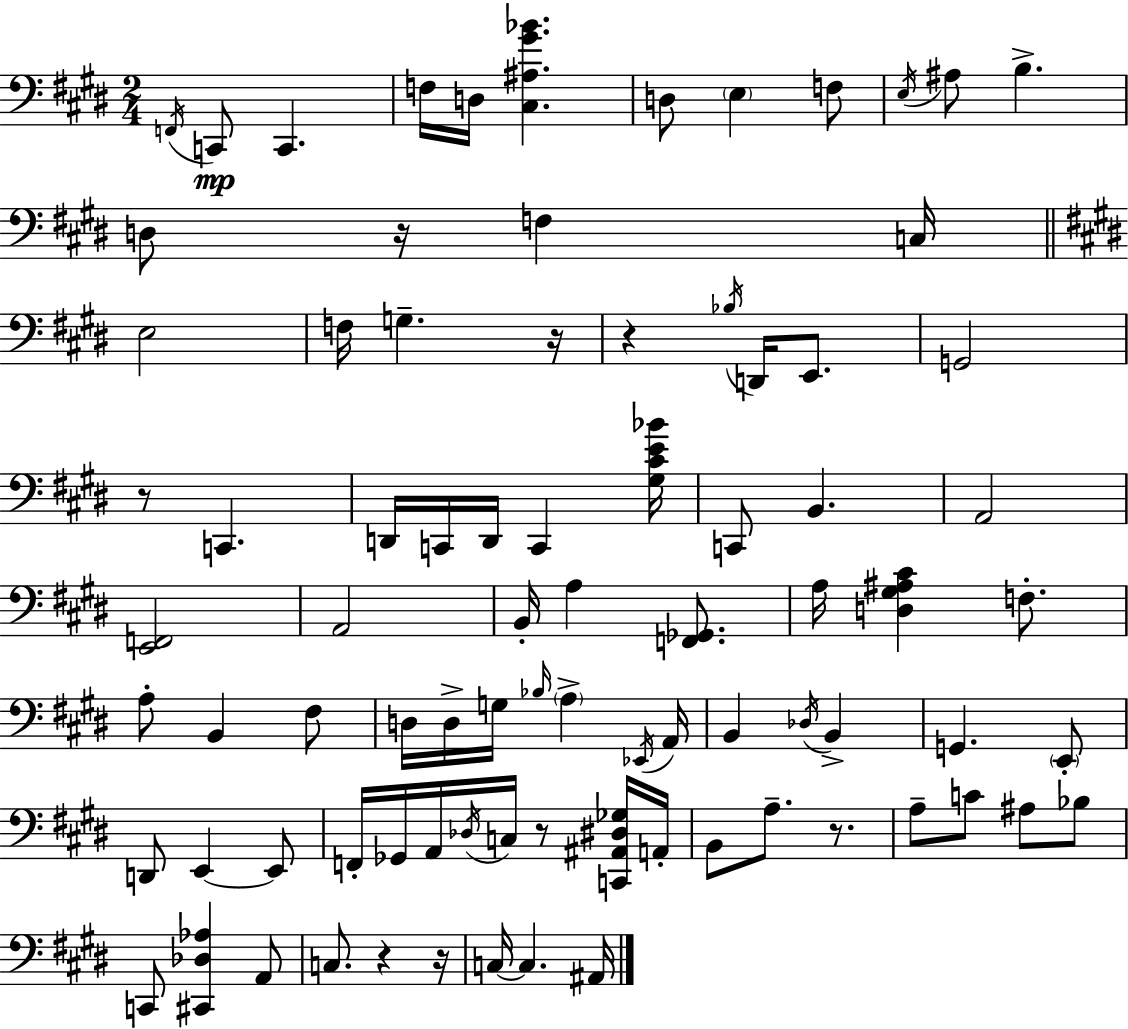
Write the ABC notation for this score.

X:1
T:
M:2/4
L:1/8
K:E clef=bass
{/=F,,/2} !mp!=C,, =C,,3 | =F,/2 =D,/2 [C,^A,G_B]3 | =D, E,2 =F, | {/E,/2} ^A, !accent!B,3 |
=D, z/2 =F,2 =C,/2 ||
K:E clef=bass
E,4 | =F,/2 !tenuto!=G,3 z/2 | z2 {/_B,/2} =D,,/2 E,,3/2 | =G,,4 |
z =C,,3 | =D,,/2 =C,,/2 =D,,/2 =C,,2 [G,^CE_B]/2 | =C,, B,,3 | A,,4 |
[E,,=F,,]4 | A,,4 | .B,,/2 A,2 [=F,,_G,,]3/2 | A,/2 [=D,G,^A,C]2 .=F,3/2 |
.A, B,,2 F, | =D,/2 !accent!=D,/2 =G,/2 {_B,/2} !accent!A,2 {/_E,,/2} A,,/2 | B,,2 {/_D,/2} !accent!B,,2 | =G,,3 .E,, |
=D,, E,,2- E,, | .=F,,/2 _G,,/2 A,,/2 {/_D,/2} =C,/2 z [=C,,^A,,^D,_G,]/2 .=A,,/2 | B,, !tenuto!A,3/2 z3/2 | !tenuto!A, =C ^A, _B, |
=C,, [^C,,_D,_A,]2 =A,, | =C,3/2 z2 z/2 | =C,/2- =C,3 ^A,,/2 |]